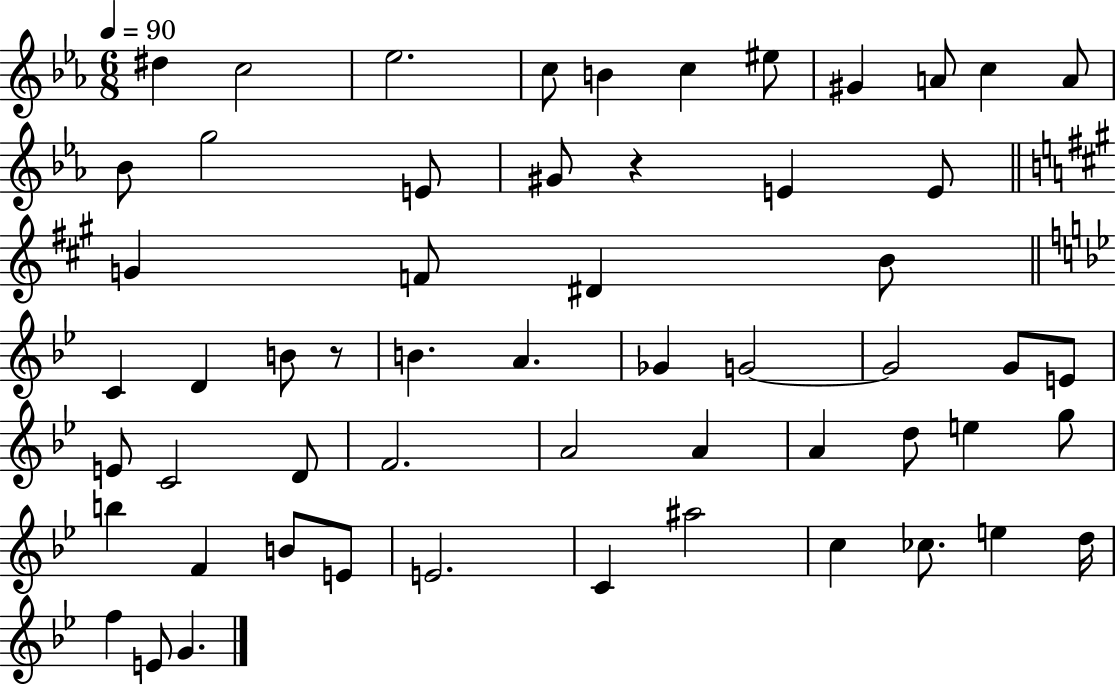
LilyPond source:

{
  \clef treble
  \numericTimeSignature
  \time 6/8
  \key ees \major
  \tempo 4 = 90
  dis''4 c''2 | ees''2. | c''8 b'4 c''4 eis''8 | gis'4 a'8 c''4 a'8 | \break bes'8 g''2 e'8 | gis'8 r4 e'4 e'8 | \bar "||" \break \key a \major g'4 f'8 dis'4 b'8 | \bar "||" \break \key bes \major c'4 d'4 b'8 r8 | b'4. a'4. | ges'4 g'2~ | g'2 g'8 e'8 | \break e'8 c'2 d'8 | f'2. | a'2 a'4 | a'4 d''8 e''4 g''8 | \break b''4 f'4 b'8 e'8 | e'2. | c'4 ais''2 | c''4 ces''8. e''4 d''16 | \break f''4 e'8 g'4. | \bar "|."
}